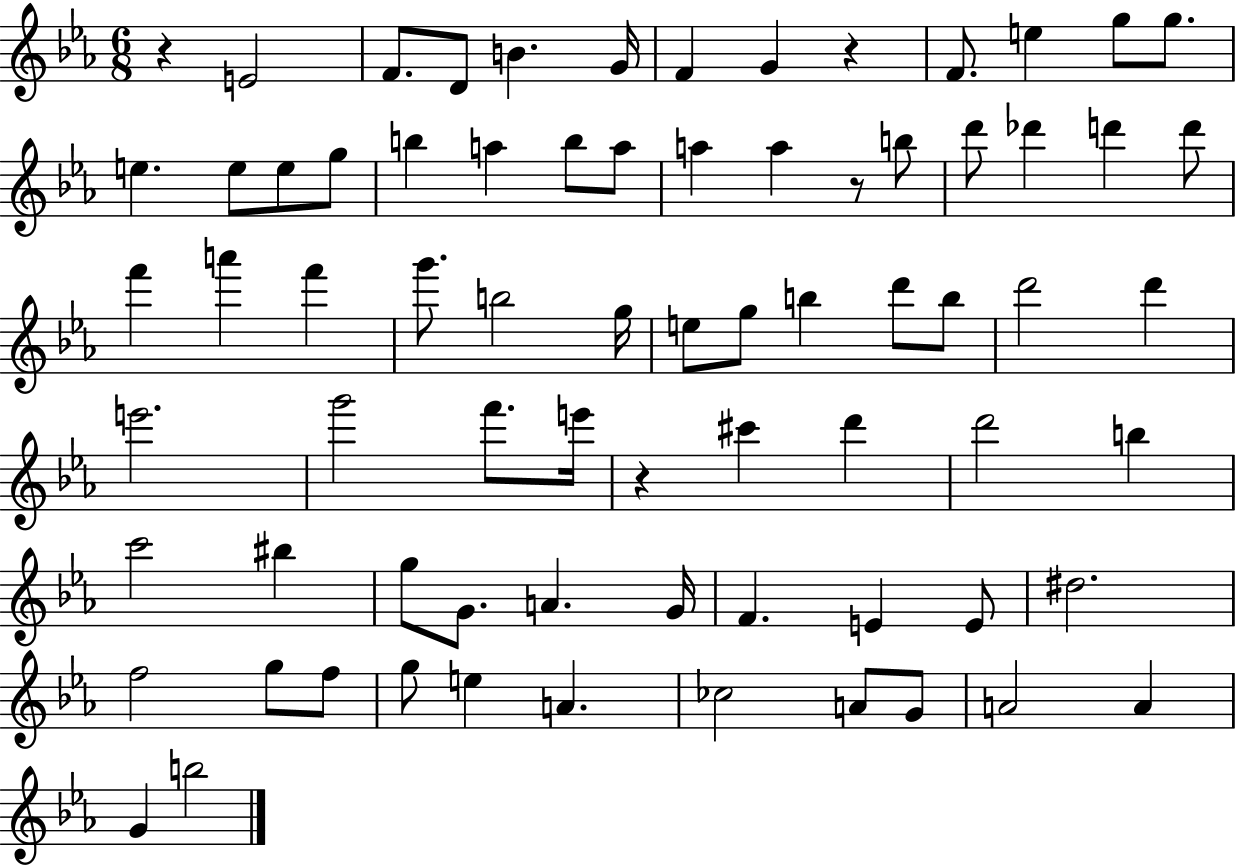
R/q E4/h F4/e. D4/e B4/q. G4/s F4/q G4/q R/q F4/e. E5/q G5/e G5/e. E5/q. E5/e E5/e G5/e B5/q A5/q B5/e A5/e A5/q A5/q R/e B5/e D6/e Db6/q D6/q D6/e F6/q A6/q F6/q G6/e. B5/h G5/s E5/e G5/e B5/q D6/e B5/e D6/h D6/q E6/h. G6/h F6/e. E6/s R/q C#6/q D6/q D6/h B5/q C6/h B#5/q G5/e G4/e. A4/q. G4/s F4/q. E4/q E4/e D#5/h. F5/h G5/e F5/e G5/e E5/q A4/q. Cb5/h A4/e G4/e A4/h A4/q G4/q B5/h